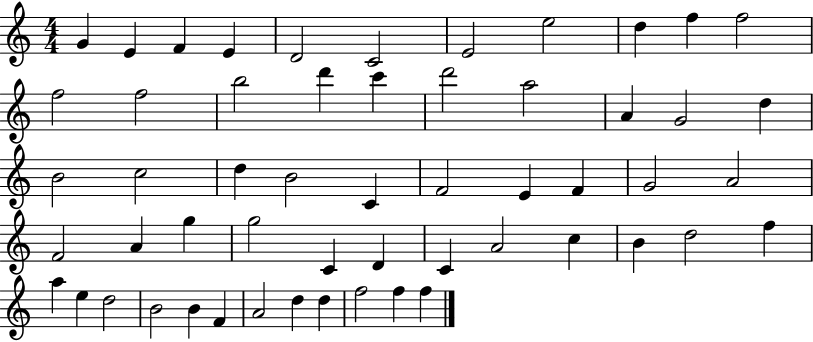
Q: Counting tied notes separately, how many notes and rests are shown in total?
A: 55